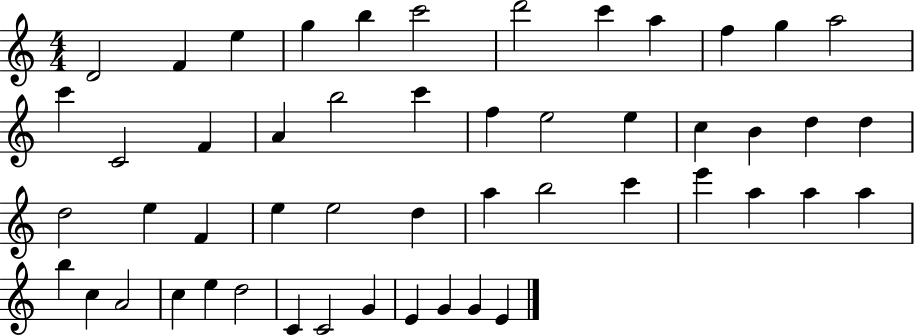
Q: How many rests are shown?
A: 0